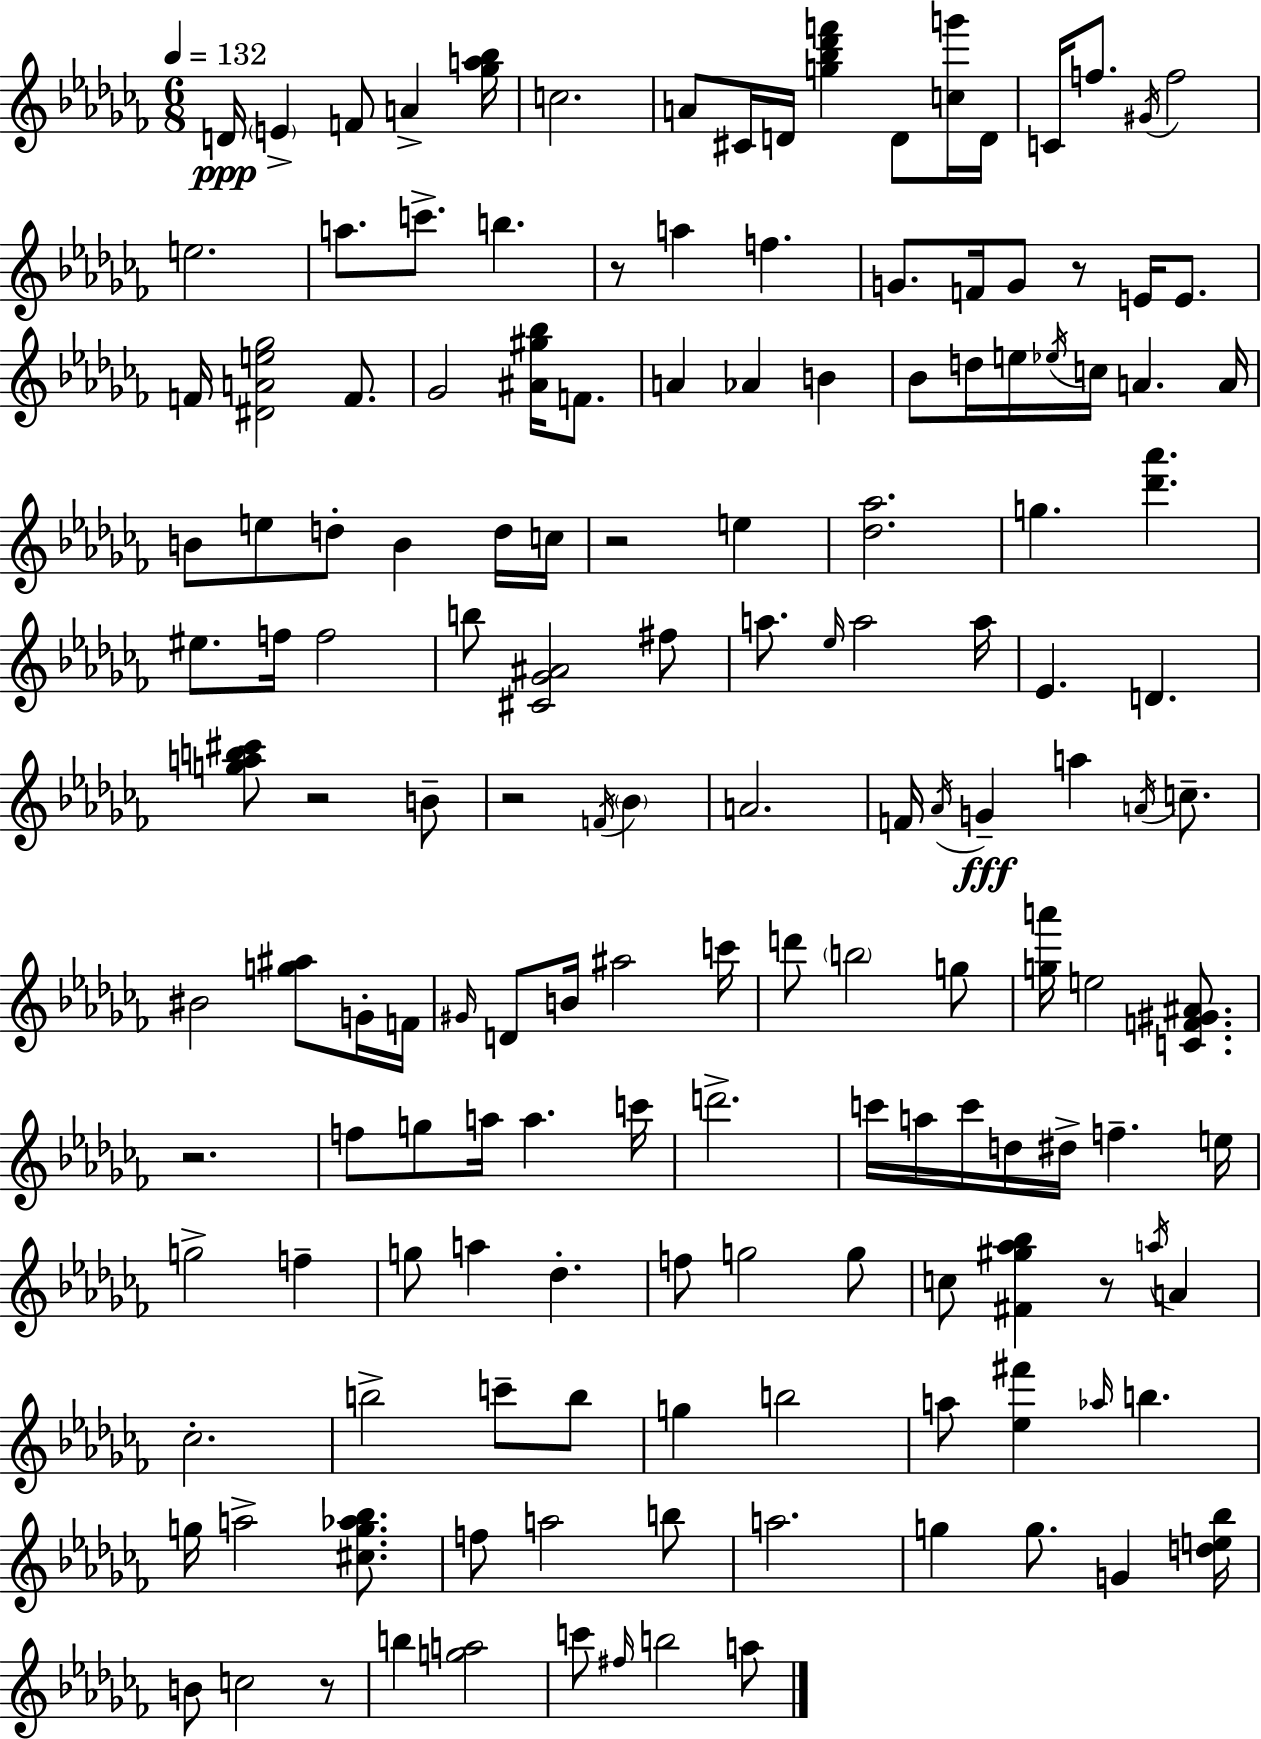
{
  \clef treble
  \numericTimeSignature
  \time 6/8
  \key aes \minor
  \tempo 4 = 132
  d'16\ppp \parenthesize e'4-> f'8 a'4-> <ges'' a'' bes''>16 | c''2. | a'8 cis'16 d'16 <g'' bes'' des''' f'''>4 d'8 <c'' g'''>16 d'16 | c'16 f''8. \acciaccatura { gis'16 } f''2 | \break e''2. | a''8. c'''8.-> b''4. | r8 a''4 f''4. | g'8. f'16 g'8 r8 e'16 e'8. | \break f'16 <dis' a' e'' ges''>2 f'8. | ges'2 <ais' gis'' bes''>16 f'8. | a'4 aes'4 b'4 | bes'8 d''16 e''16 \acciaccatura { ees''16 } c''16 a'4. a'16 | \break b'8 e''8 d''8-. b'4 d''16 c''16 | r2 e''4 | <des'' aes''>2. | g''4. <des''' aes'''>4. | \break eis''8. f''16 f''2 | b''8 <cis' ges' ais'>2 fis''8 | a''8. \grace { ees''16 } a''2 a''16 | ees'4. d'4. | \break <g'' a'' b'' cis'''>8 r2 b'8-- | r2 \acciaccatura { f'16 } \parenthesize bes'4 | a'2. | f'16 \acciaccatura { aes'16 }\fff g'4-- a''4 \acciaccatura { a'16 } c''8.-- | \break bis'2 <g'' ais''>8 g'16-. f'16 | \grace { gis'16 } d'8 b'16 ais''2 c'''16 | d'''8 \parenthesize b''2 g''8 | <g'' a'''>16 e''2 <c' f' gis' ais'>8. | \break r2. | f''8 g''8 a''16 a''4. c'''16 | d'''2.-> | c'''16 a''16 c'''16 d''16 dis''16-> f''4.-- e''16 | \break g''2-> f''4-- | g''8 a''4 des''4.-. | f''8 g''2 g''8 | c''8 <fis' gis'' aes'' bes''>4 r8 \acciaccatura { a''16 } a'4 | \break ces''2.-. | b''2-> c'''8-- b''8 | g''4 b''2 | a''8 <ees'' fis'''>4 \grace { aes''16 } b''4. | \break g''16 a''2-> <cis'' g'' aes'' bes''>8. | f''8 a''2 b''8 | a''2. | g''4 g''8. g'4 <d'' e'' bes''>16 | \break b'8 c''2 r8 | b''4 <g'' a''>2 | c'''8 \grace { fis''16 } b''2 a''8 | \bar "|."
}